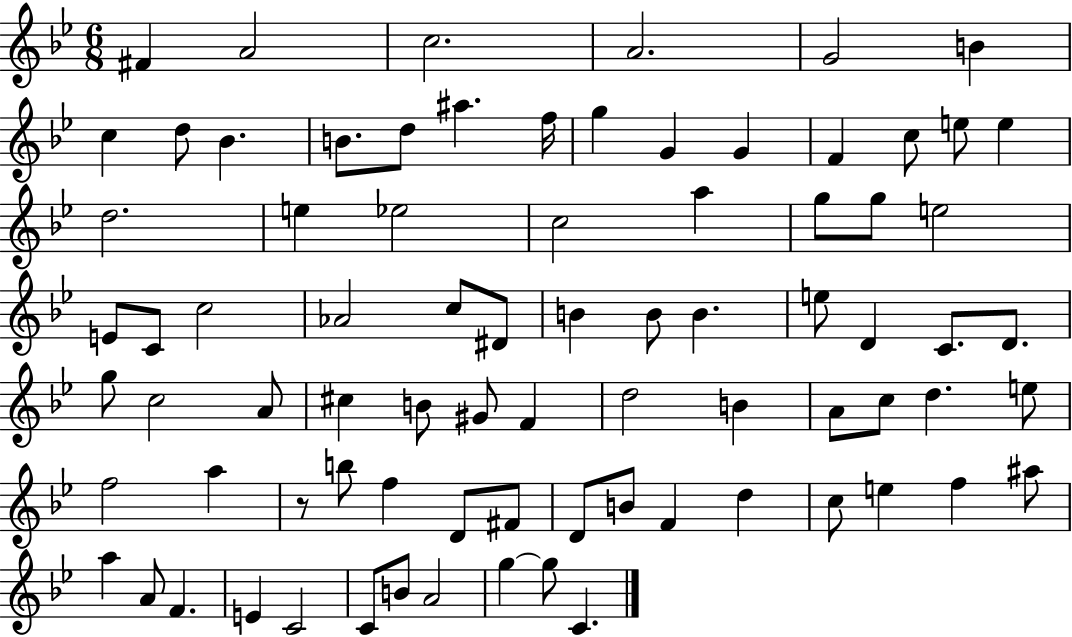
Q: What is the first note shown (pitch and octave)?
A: F#4